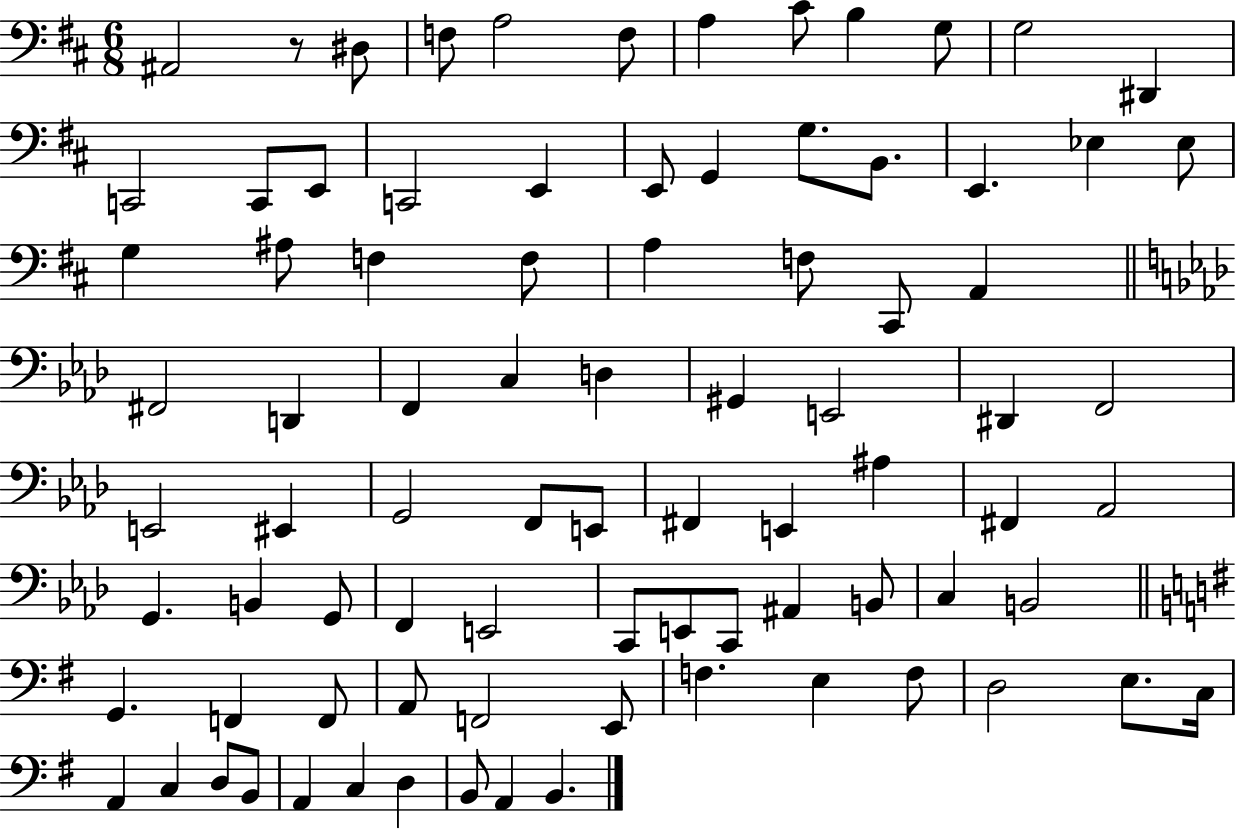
A#2/h R/e D#3/e F3/e A3/h F3/e A3/q C#4/e B3/q G3/e G3/h D#2/q C2/h C2/e E2/e C2/h E2/q E2/e G2/q G3/e. B2/e. E2/q. Eb3/q Eb3/e G3/q A#3/e F3/q F3/e A3/q F3/e C#2/e A2/q F#2/h D2/q F2/q C3/q D3/q G#2/q E2/h D#2/q F2/h E2/h E#2/q G2/h F2/e E2/e F#2/q E2/q A#3/q F#2/q Ab2/h G2/q. B2/q G2/e F2/q E2/h C2/e E2/e C2/e A#2/q B2/e C3/q B2/h G2/q. F2/q F2/e A2/e F2/h E2/e F3/q. E3/q F3/e D3/h E3/e. C3/s A2/q C3/q D3/e B2/e A2/q C3/q D3/q B2/e A2/q B2/q.